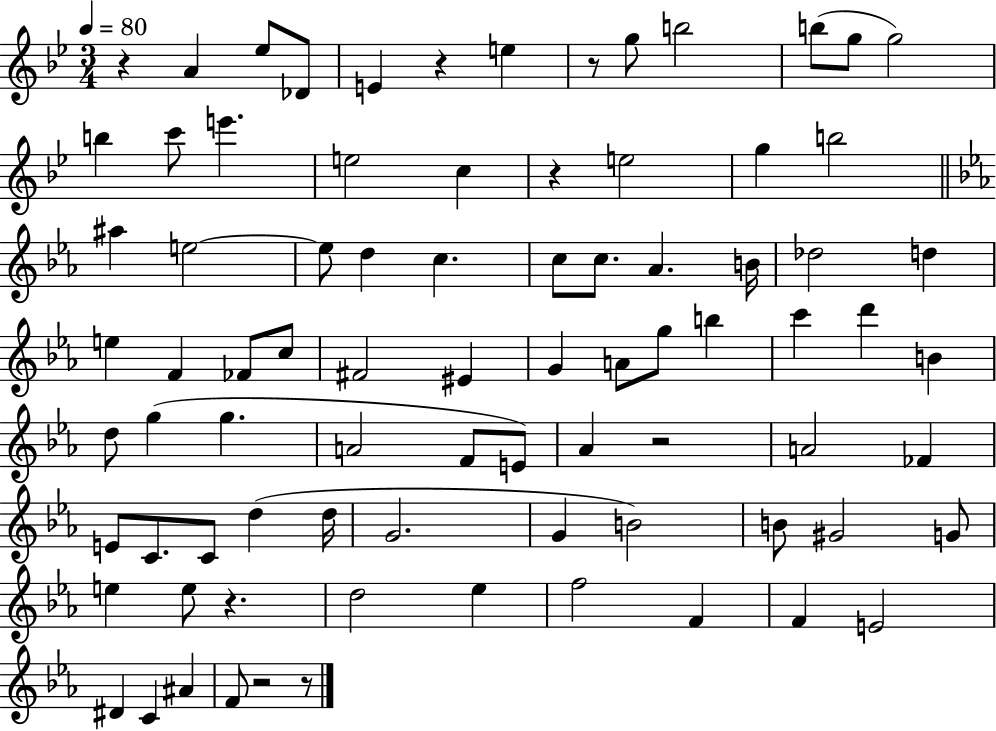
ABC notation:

X:1
T:
M:3/4
L:1/8
Q:1/4=80
K:Bb
z2 A2 e _D | =E2 z2 =e2 | z g =b4 | (=b g g4) |
=b2 c' =e'3 | =e4 c2 | z2 =e4 | g2 =b4 ||
K:Eb
^a2 =e4- | =e d2 c3 | c c3/2 A3 =B/2 | _d4 =d2 |
=e2 F2 _F c | ^F4 ^E2 | G2 =A g =b2 | c'2 d'2 =B2 |
d (g2 g3 | =A4 F =E) | A2 z4 | =A4 _F2 |
=E C3/2 C (d2 d/2 | G6 | G2 =B4) | =B ^G4 =G |
=e2 =e z3 | d4 e2 | f4 F2 | F2 =E4 |
^D2 C2 ^A2 | F z4 z |]